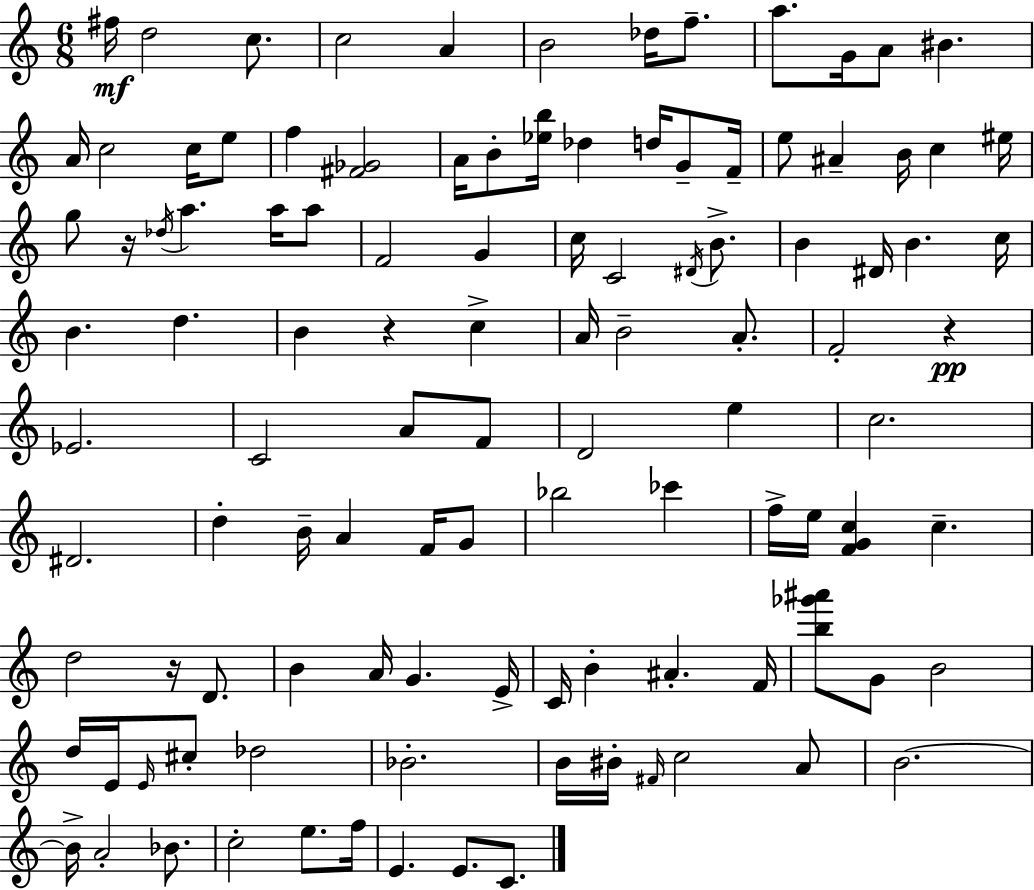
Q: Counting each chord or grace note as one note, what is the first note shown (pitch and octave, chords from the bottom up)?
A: F#5